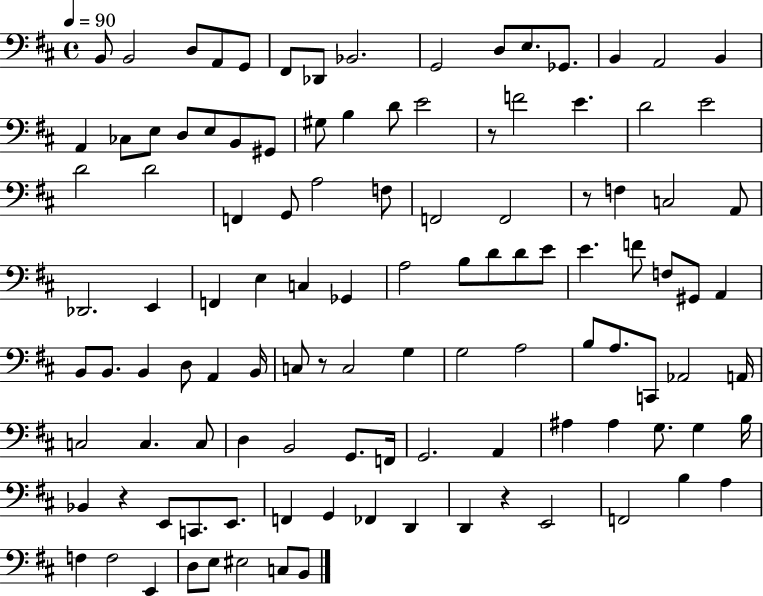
{
  \clef bass
  \time 4/4
  \defaultTimeSignature
  \key d \major
  \tempo 4 = 90
  b,8 b,2 d8 a,8 g,8 | fis,8 des,8 bes,2. | g,2 d8 e8. ges,8. | b,4 a,2 b,4 | \break a,4 ces8 e8 d8 e8 b,8 gis,8 | gis8 b4 d'8 e'2 | r8 f'2 e'4. | d'2 e'2 | \break d'2 d'2 | f,4 g,8 a2 f8 | f,2 f,2 | r8 f4 c2 a,8 | \break des,2. e,4 | f,4 e4 c4 ges,4 | a2 b8 d'8 d'8 e'8 | e'4. f'8 f8 gis,8 a,4 | \break b,8 b,8. b,4 d8 a,4 b,16 | c8 r8 c2 g4 | g2 a2 | b8 a8. c,8 aes,2 a,16 | \break c2 c4. c8 | d4 b,2 g,8. f,16 | g,2. a,4 | ais4 ais4 g8. g4 b16 | \break bes,4 r4 e,8 c,8. e,8. | f,4 g,4 fes,4 d,4 | d,4 r4 e,2 | f,2 b4 a4 | \break f4 f2 e,4 | d8 e8 eis2 c8 b,8 | \bar "|."
}